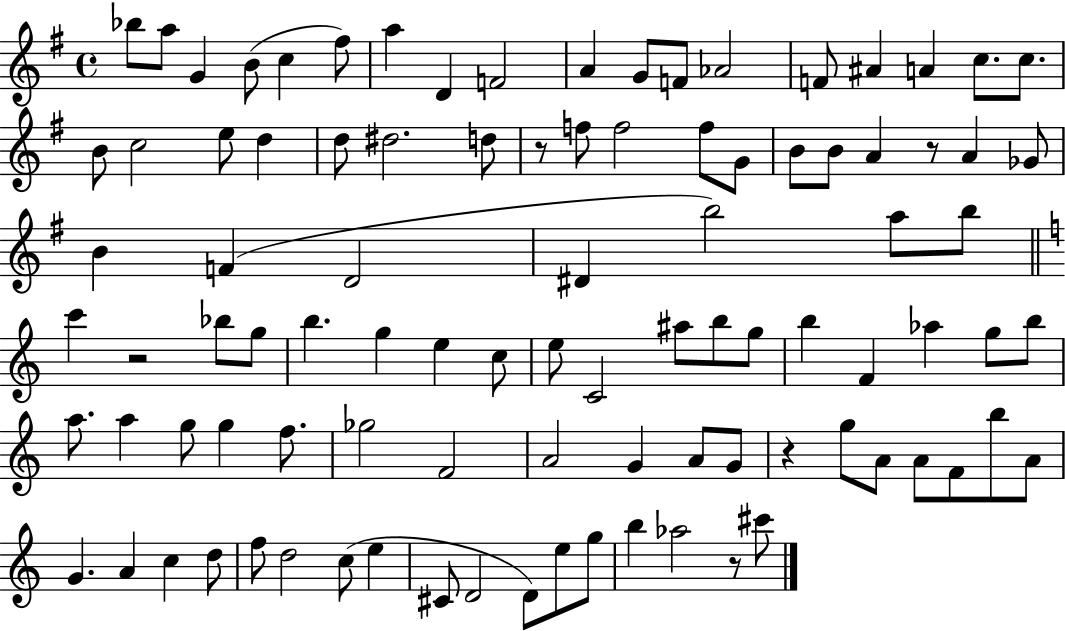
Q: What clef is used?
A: treble